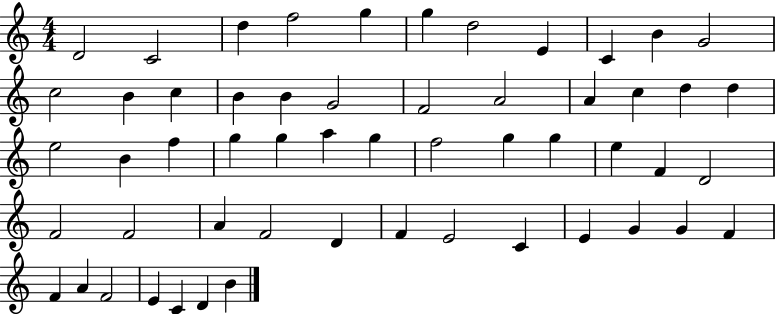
{
  \clef treble
  \numericTimeSignature
  \time 4/4
  \key c \major
  d'2 c'2 | d''4 f''2 g''4 | g''4 d''2 e'4 | c'4 b'4 g'2 | \break c''2 b'4 c''4 | b'4 b'4 g'2 | f'2 a'2 | a'4 c''4 d''4 d''4 | \break e''2 b'4 f''4 | g''4 g''4 a''4 g''4 | f''2 g''4 g''4 | e''4 f'4 d'2 | \break f'2 f'2 | a'4 f'2 d'4 | f'4 e'2 c'4 | e'4 g'4 g'4 f'4 | \break f'4 a'4 f'2 | e'4 c'4 d'4 b'4 | \bar "|."
}